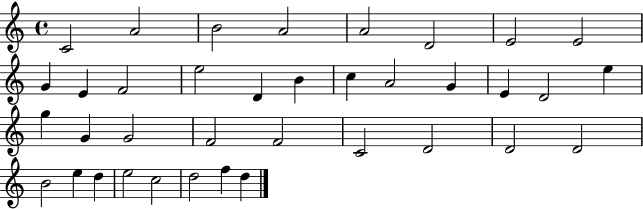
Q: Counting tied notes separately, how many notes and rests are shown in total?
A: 37